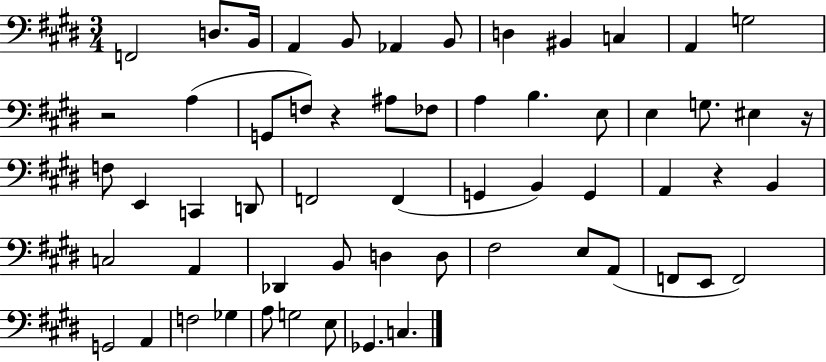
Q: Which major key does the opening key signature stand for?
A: E major